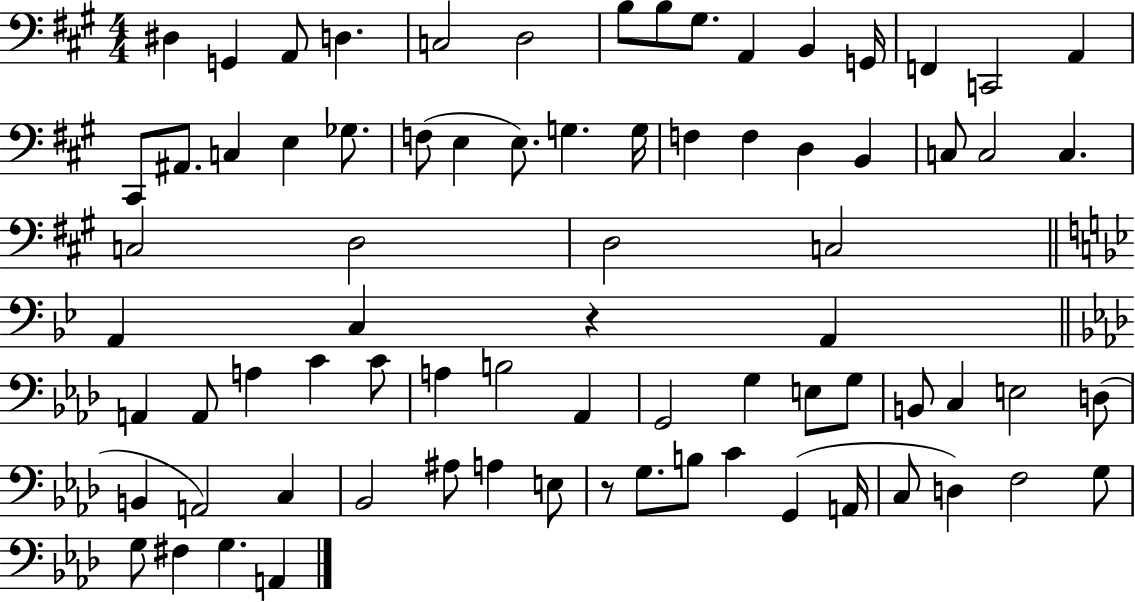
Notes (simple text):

D#3/q G2/q A2/e D3/q. C3/h D3/h B3/e B3/e G#3/e. A2/q B2/q G2/s F2/q C2/h A2/q C#2/e A#2/e. C3/q E3/q Gb3/e. F3/e E3/q E3/e. G3/q. G3/s F3/q F3/q D3/q B2/q C3/e C3/h C3/q. C3/h D3/h D3/h C3/h A2/q C3/q R/q A2/q A2/q A2/e A3/q C4/q C4/e A3/q B3/h Ab2/q G2/h G3/q E3/e G3/e B2/e C3/q E3/h D3/e B2/q A2/h C3/q Bb2/h A#3/e A3/q E3/e R/e G3/e. B3/e C4/q G2/q A2/s C3/e D3/q F3/h G3/e G3/e F#3/q G3/q. A2/q